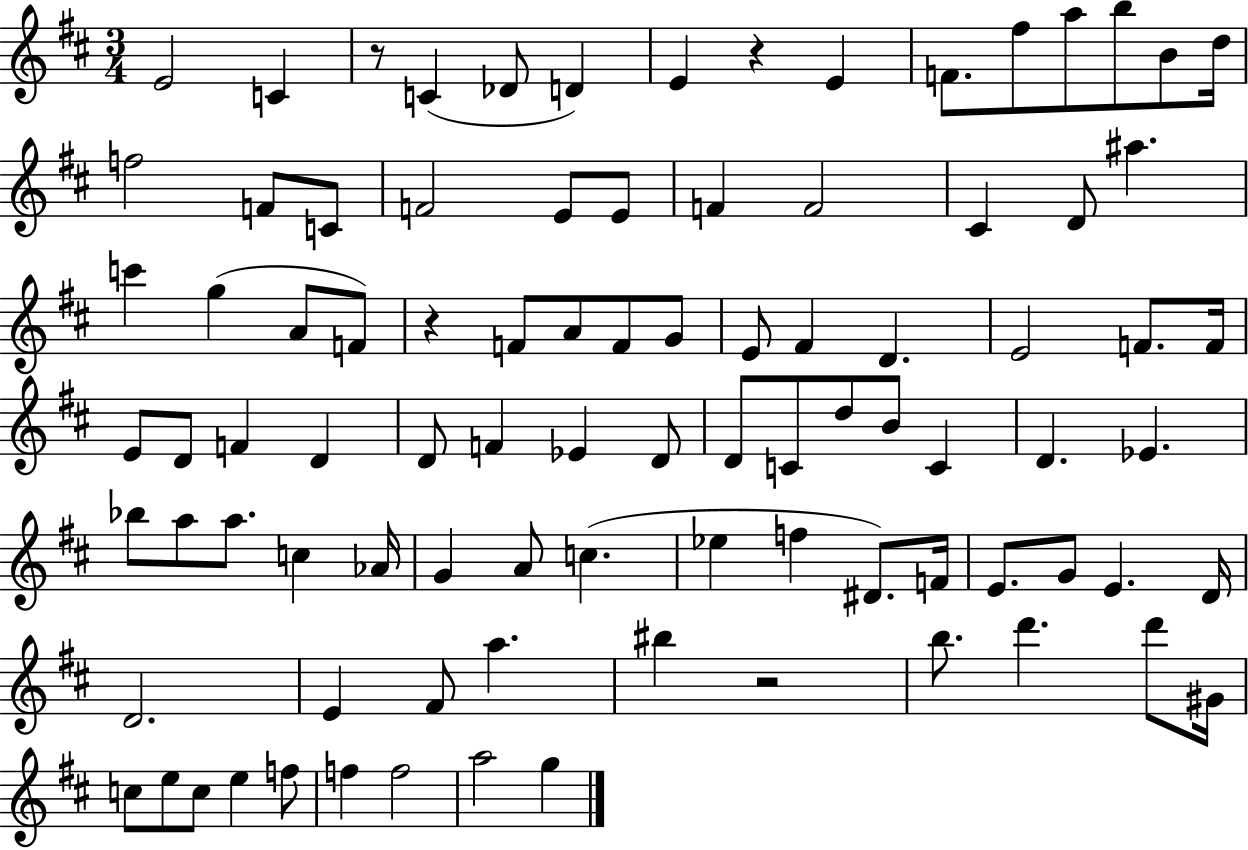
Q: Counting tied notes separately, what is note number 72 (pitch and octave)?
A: F#4